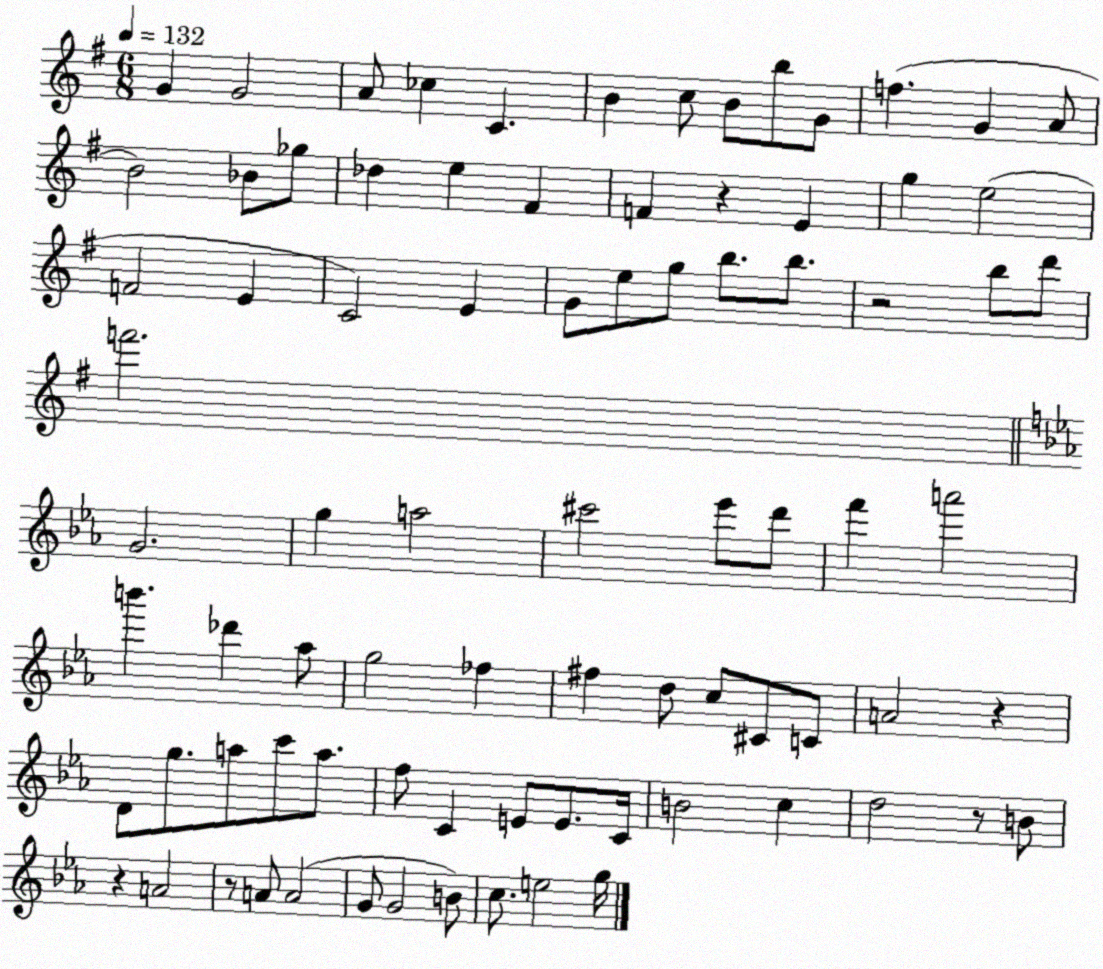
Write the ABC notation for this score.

X:1
T:
M:6/8
L:1/8
Q:1/4=132
K:G
G2 G4 | A _c2 =C3 | B2 c B b G | (=f3 G2 A |
B4) _B _g | _d2 e2 F2 | =F2 z2 E2 | g2 (e4 |
=F4 E2 | C4) E2 | G e g b3/2 b3/2 | z4 b d' |
=f'6 ||
K:Eb
G6 | g2 =a4 | ^c'4 e' d' | f'2 =a'4 |
=b'3 _d'2 a | g4 _f2 | ^f2 d c ^C =C | =A4 z2 |
D g3/2 =a c' =a3/2 | f C2 =E =E3/2 C/2 | =B4 c2 | d4 z =B |
z2 =A4 | z =A (=A4 | G G4 =B) | c3/2 =e4 g/2 |]